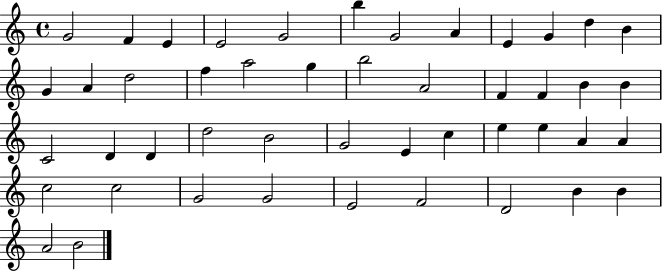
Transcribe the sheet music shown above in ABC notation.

X:1
T:
M:C
L:1/8
K:C
G4 F2 E2 | E4 G4 | b2 G4 A2 | E2 G2 d2 B2 |
G2 A2 d4 | f2 a4 g2 | b4 A4 | F2 F2 B2 B2 |
C4 D2 D2 | d4 B4 | G4 E2 c2 | e2 e2 A2 A2 |
c4 c4 | G4 G4 | E4 F4 | D4 B2 B2 |
A4 B4 |]